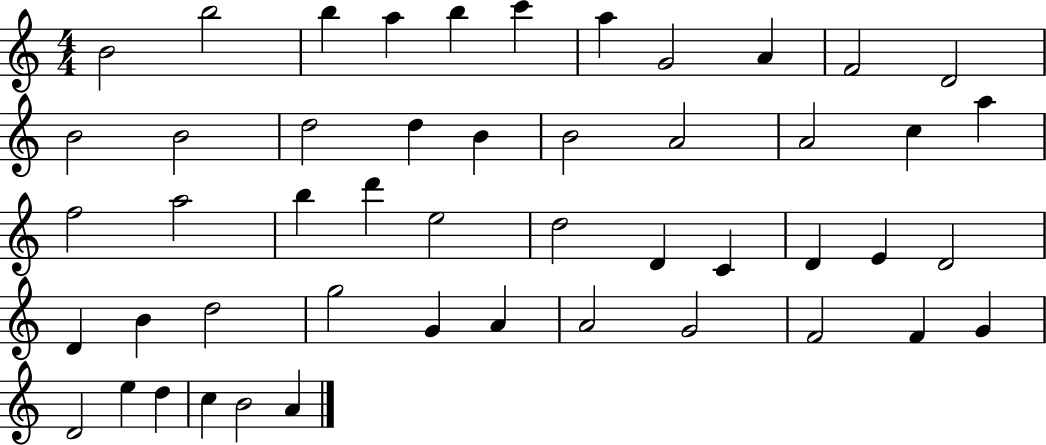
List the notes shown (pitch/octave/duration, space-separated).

B4/h B5/h B5/q A5/q B5/q C6/q A5/q G4/h A4/q F4/h D4/h B4/h B4/h D5/h D5/q B4/q B4/h A4/h A4/h C5/q A5/q F5/h A5/h B5/q D6/q E5/h D5/h D4/q C4/q D4/q E4/q D4/h D4/q B4/q D5/h G5/h G4/q A4/q A4/h G4/h F4/h F4/q G4/q D4/h E5/q D5/q C5/q B4/h A4/q